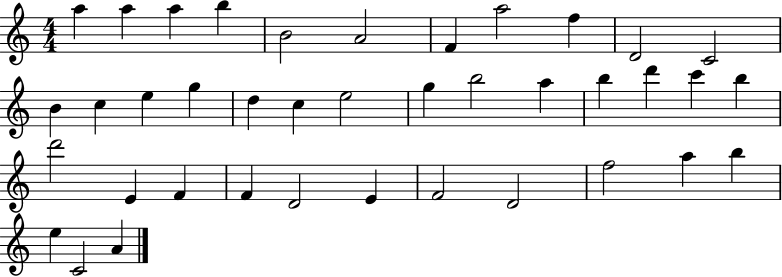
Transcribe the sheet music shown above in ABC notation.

X:1
T:
M:4/4
L:1/8
K:C
a2 a2 a2 b2 | B4 A4 | F2 a4 f2 | D4 C4 |
B2 c2 e2 g2 | d2 c2 e4 | g2 b4 a2 | b2 d'2 c'2 b2 |
d'4 E2 F2 | F2 D4 E2 | F4 D4 | f4 a2 b2 |
e2 C4 A2 |]